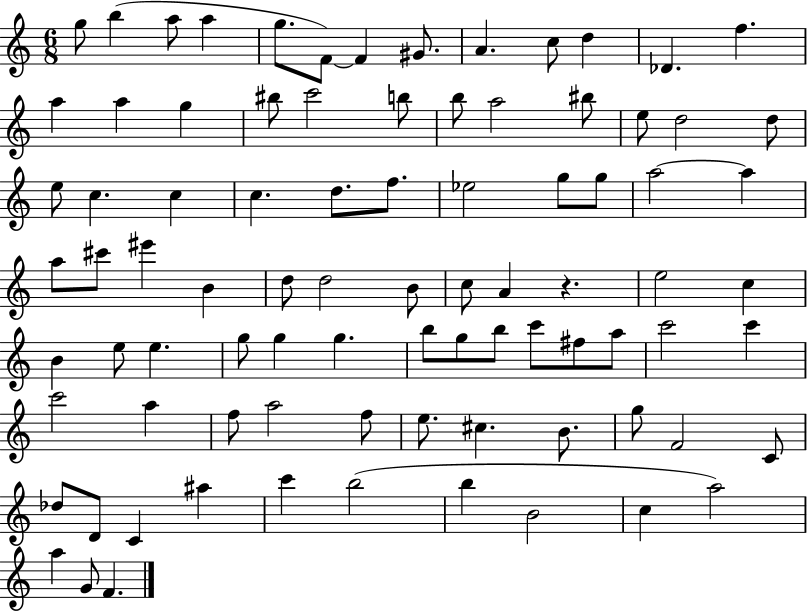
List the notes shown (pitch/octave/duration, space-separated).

G5/e B5/q A5/e A5/q G5/e. F4/e F4/q G#4/e. A4/q. C5/e D5/q Db4/q. F5/q. A5/q A5/q G5/q B#5/e C6/h B5/e B5/e A5/h B#5/e E5/e D5/h D5/e E5/e C5/q. C5/q C5/q. D5/e. F5/e. Eb5/h G5/e G5/e A5/h A5/q A5/e C#6/e E#6/q B4/q D5/e D5/h B4/e C5/e A4/q R/q. E5/h C5/q B4/q E5/e E5/q. G5/e G5/q G5/q. B5/e G5/e B5/e C6/e F#5/e A5/e C6/h C6/q C6/h A5/q F5/e A5/h F5/e E5/e. C#5/q. B4/e. G5/e F4/h C4/e Db5/e D4/e C4/q A#5/q C6/q B5/h B5/q B4/h C5/q A5/h A5/q G4/e F4/q.